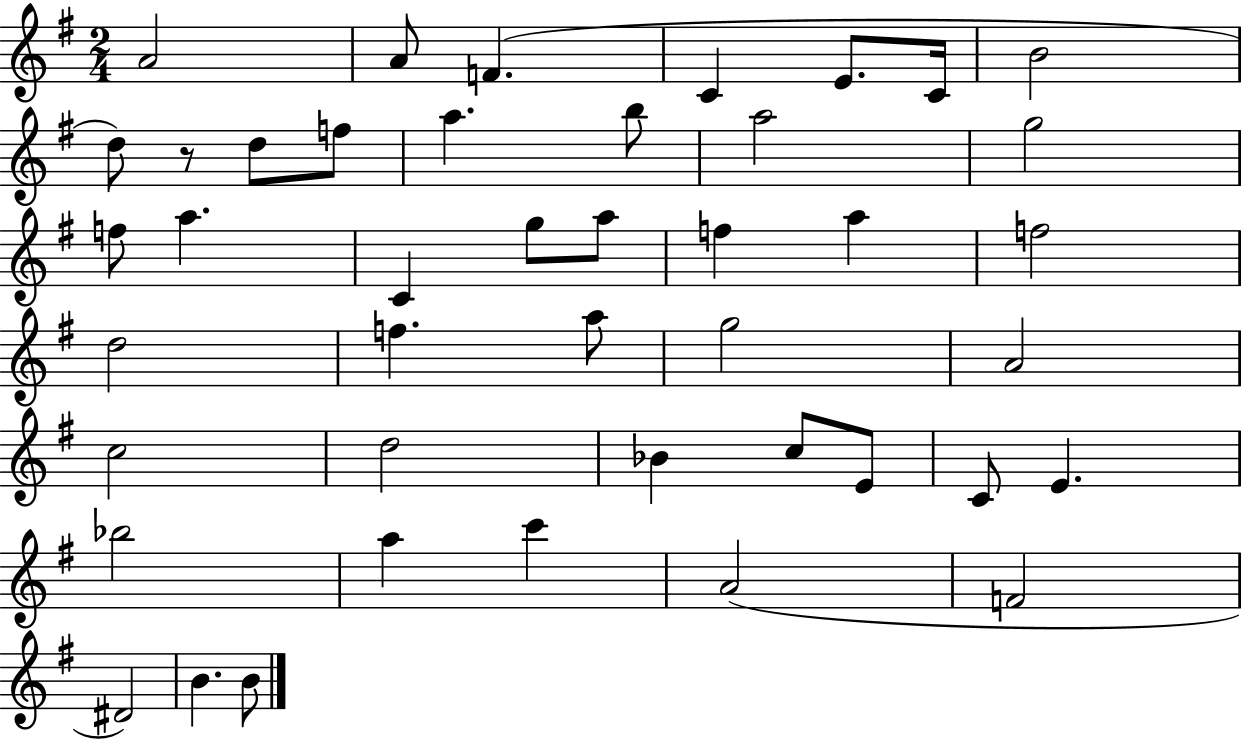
{
  \clef treble
  \numericTimeSignature
  \time 2/4
  \key g \major
  a'2 | a'8 f'4.( | c'4 e'8. c'16 | b'2 | \break d''8) r8 d''8 f''8 | a''4. b''8 | a''2 | g''2 | \break f''8 a''4. | c'4 g''8 a''8 | f''4 a''4 | f''2 | \break d''2 | f''4. a''8 | g''2 | a'2 | \break c''2 | d''2 | bes'4 c''8 e'8 | c'8 e'4. | \break bes''2 | a''4 c'''4 | a'2( | f'2 | \break dis'2) | b'4. b'8 | \bar "|."
}